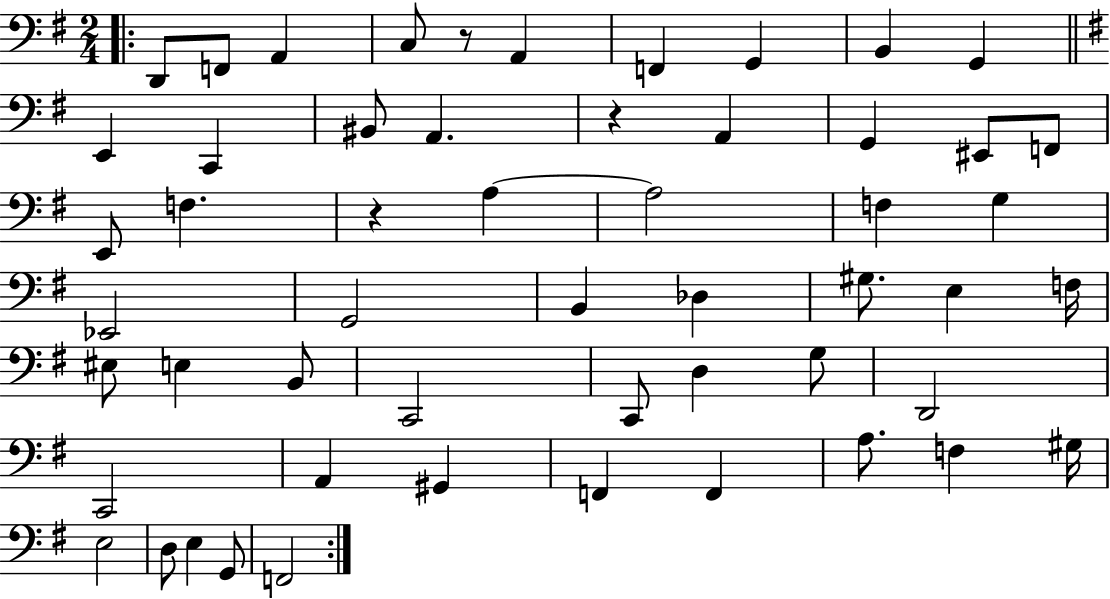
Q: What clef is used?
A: bass